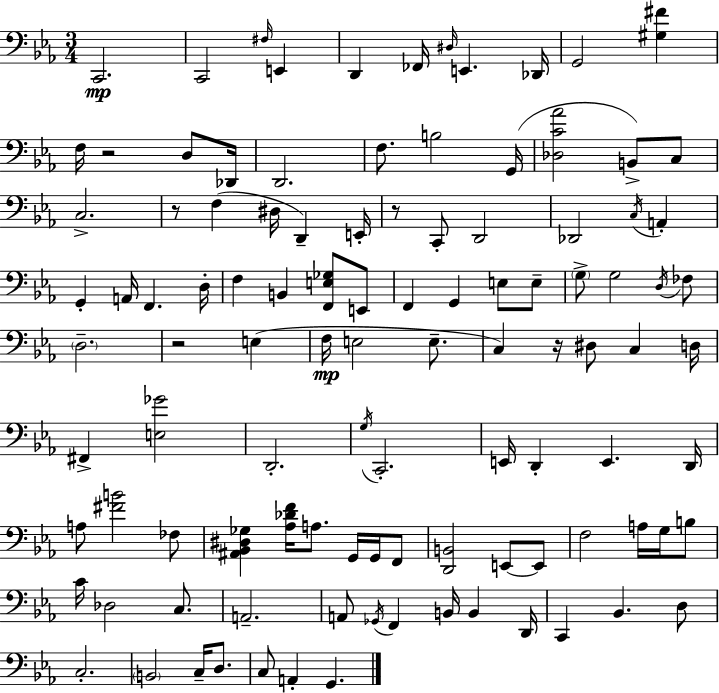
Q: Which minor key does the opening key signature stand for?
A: C minor